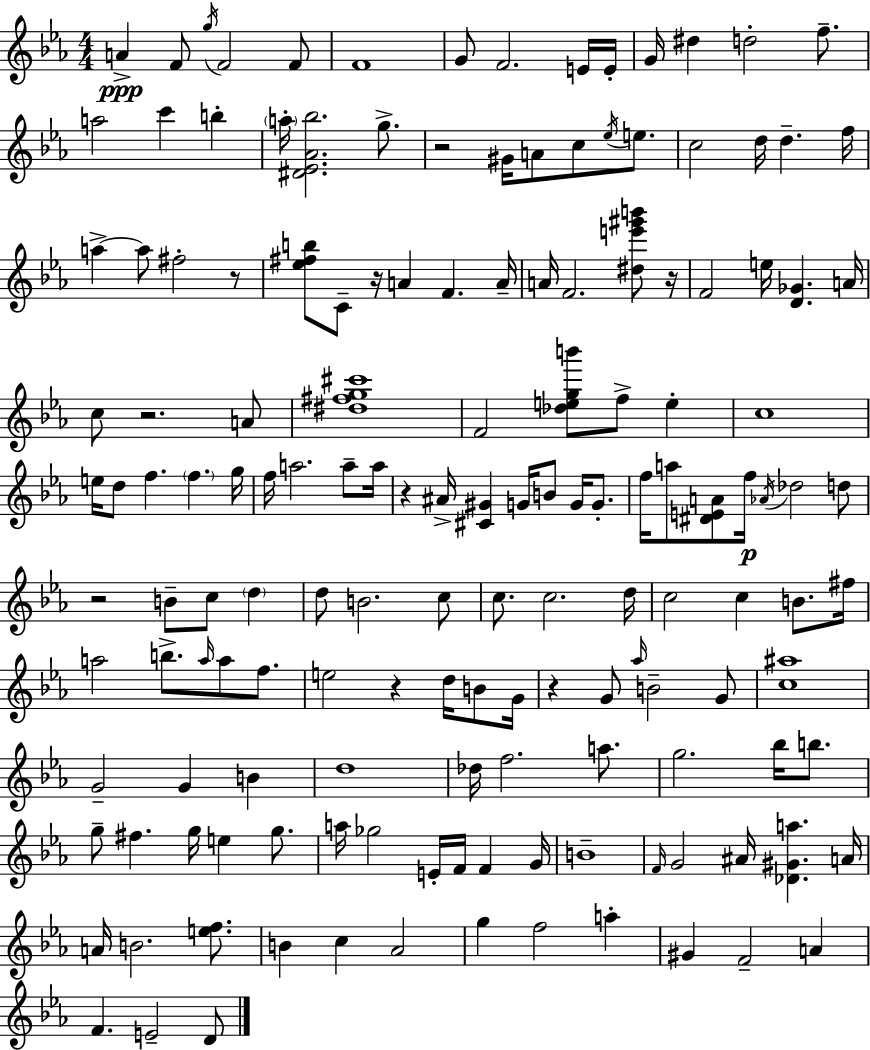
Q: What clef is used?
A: treble